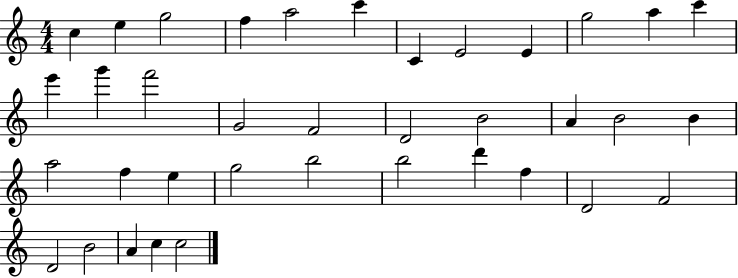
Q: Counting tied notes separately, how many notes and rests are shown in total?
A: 37